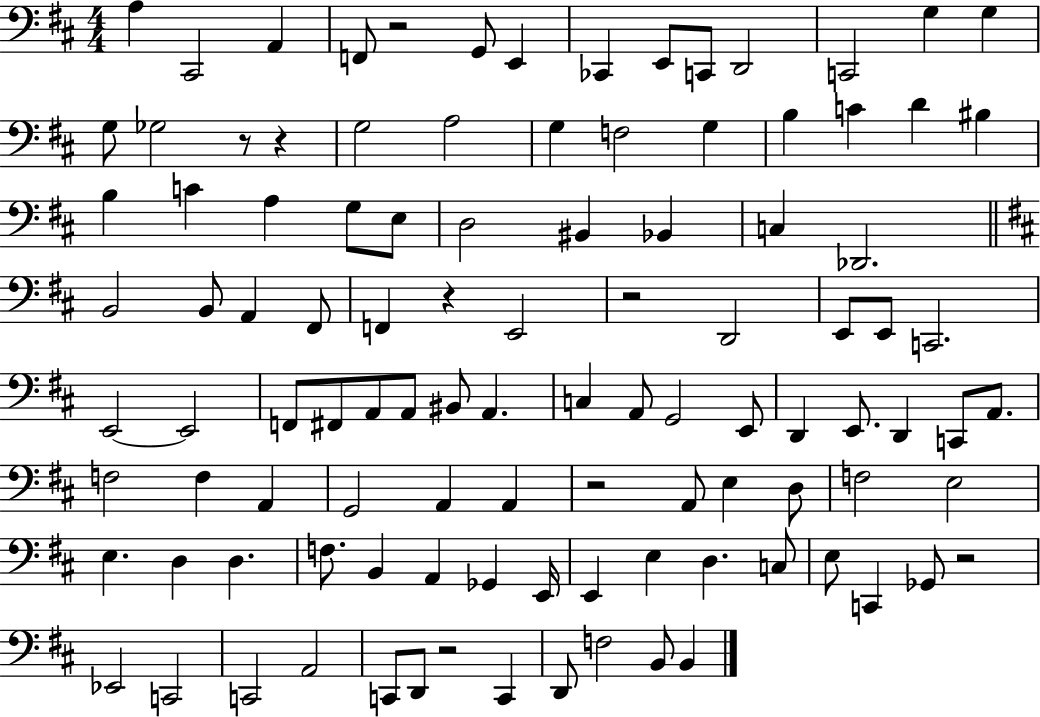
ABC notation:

X:1
T:
M:4/4
L:1/8
K:D clef=bass
A,2 C,,4 A,,2 | =F,, z4 G,, E,,2 | _C,,2 E,, =C,, D,,4 | =C,,4 G,2 G,2 |
G, _G,4 z z2 | G,4 A,4 | G,2 =F,4 G,2 | B,2 =C2 D2 ^B,2 |
B,2 =C2 A,2 G, E, | D,4 ^B,,2 _B,,2 | =C,2 _D,,6 ||
K:D clef=bass
B,,4 B,, A,,2 F,, | =F,,2 z2 E,,4 | z4 D,,4 | E,, E,, =C,,6 |
E,,4- E,,4 | =F,, ^F,, A,, A,, ^B,, A,,3 | =C,2 A,, G,,4 E,, | D,,2 E,,3/2 D,,2 =C,, A,,3/2 |
=F,4 =F,2 A,,2 | G,,4 A,,2 A,,2 | z4 A,, E,2 D, | =F,4 E,4 |
E,3 D,2 D,3 | =F,3/2 B,,2 A,,2 _G,,2 E,,/2 | E,,2 E,2 D,3 =C, | E, =C,,2 _G,, z4 |
_E,,4 =C,,4 | =C,,4 A,,4 | =C,, D,, z4 =C,,2 | D,, =F,4 B,, B,,2 |]